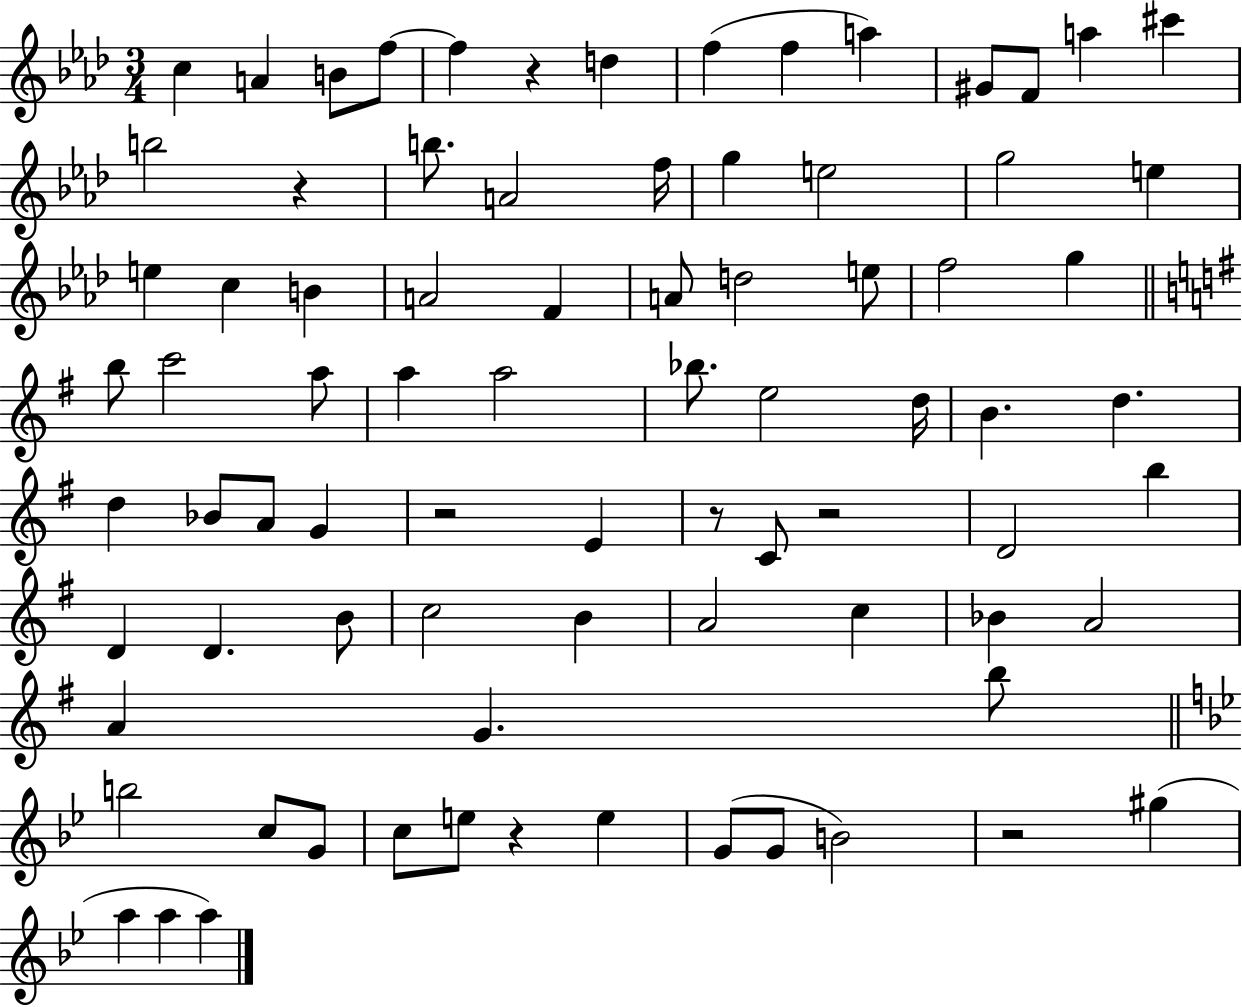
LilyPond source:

{
  \clef treble
  \numericTimeSignature
  \time 3/4
  \key aes \major
  c''4 a'4 b'8 f''8~ | f''4 r4 d''4 | f''4( f''4 a''4) | gis'8 f'8 a''4 cis'''4 | \break b''2 r4 | b''8. a'2 f''16 | g''4 e''2 | g''2 e''4 | \break e''4 c''4 b'4 | a'2 f'4 | a'8 d''2 e''8 | f''2 g''4 | \break \bar "||" \break \key g \major b''8 c'''2 a''8 | a''4 a''2 | bes''8. e''2 d''16 | b'4. d''4. | \break d''4 bes'8 a'8 g'4 | r2 e'4 | r8 c'8 r2 | d'2 b''4 | \break d'4 d'4. b'8 | c''2 b'4 | a'2 c''4 | bes'4 a'2 | \break a'4 g'4. b''8 | \bar "||" \break \key bes \major b''2 c''8 g'8 | c''8 e''8 r4 e''4 | g'8( g'8 b'2) | r2 gis''4( | \break a''4 a''4 a''4) | \bar "|."
}